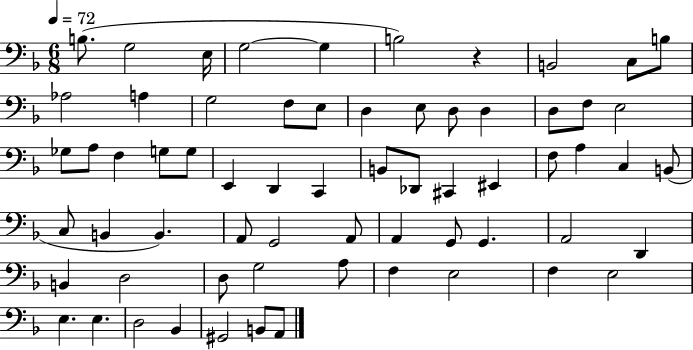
X:1
T:
M:6/8
L:1/8
Q:1/4=72
K:F clef=bass
(=B,3/2 G,4 E,/2 | G,4- G,2 | =B,4) z2 | =B,,4 C, =B, |
_A,4 =A,2 | G,4 F, E, | D,2 E, D, D,2 | D, F, E,4 |
_G, A, F,2 =G, =G, | E,,2 D,,2 C,,2 | =B,, _D,, ^C,,2 ^E,,2 | F, A,2 C,2 (=B,, |
C, =B,,2 =B,,3) | A,, G,,4 A,, | A,,2 G,, G,,3 | A,,4 D,,2 |
=B,,2 D,4 | D, G,4 A, | F,2 E,4 | F,2 E,4 |
E,3 E,3 | D,4 B,,2 | ^G,,4 =B,, A,, |]